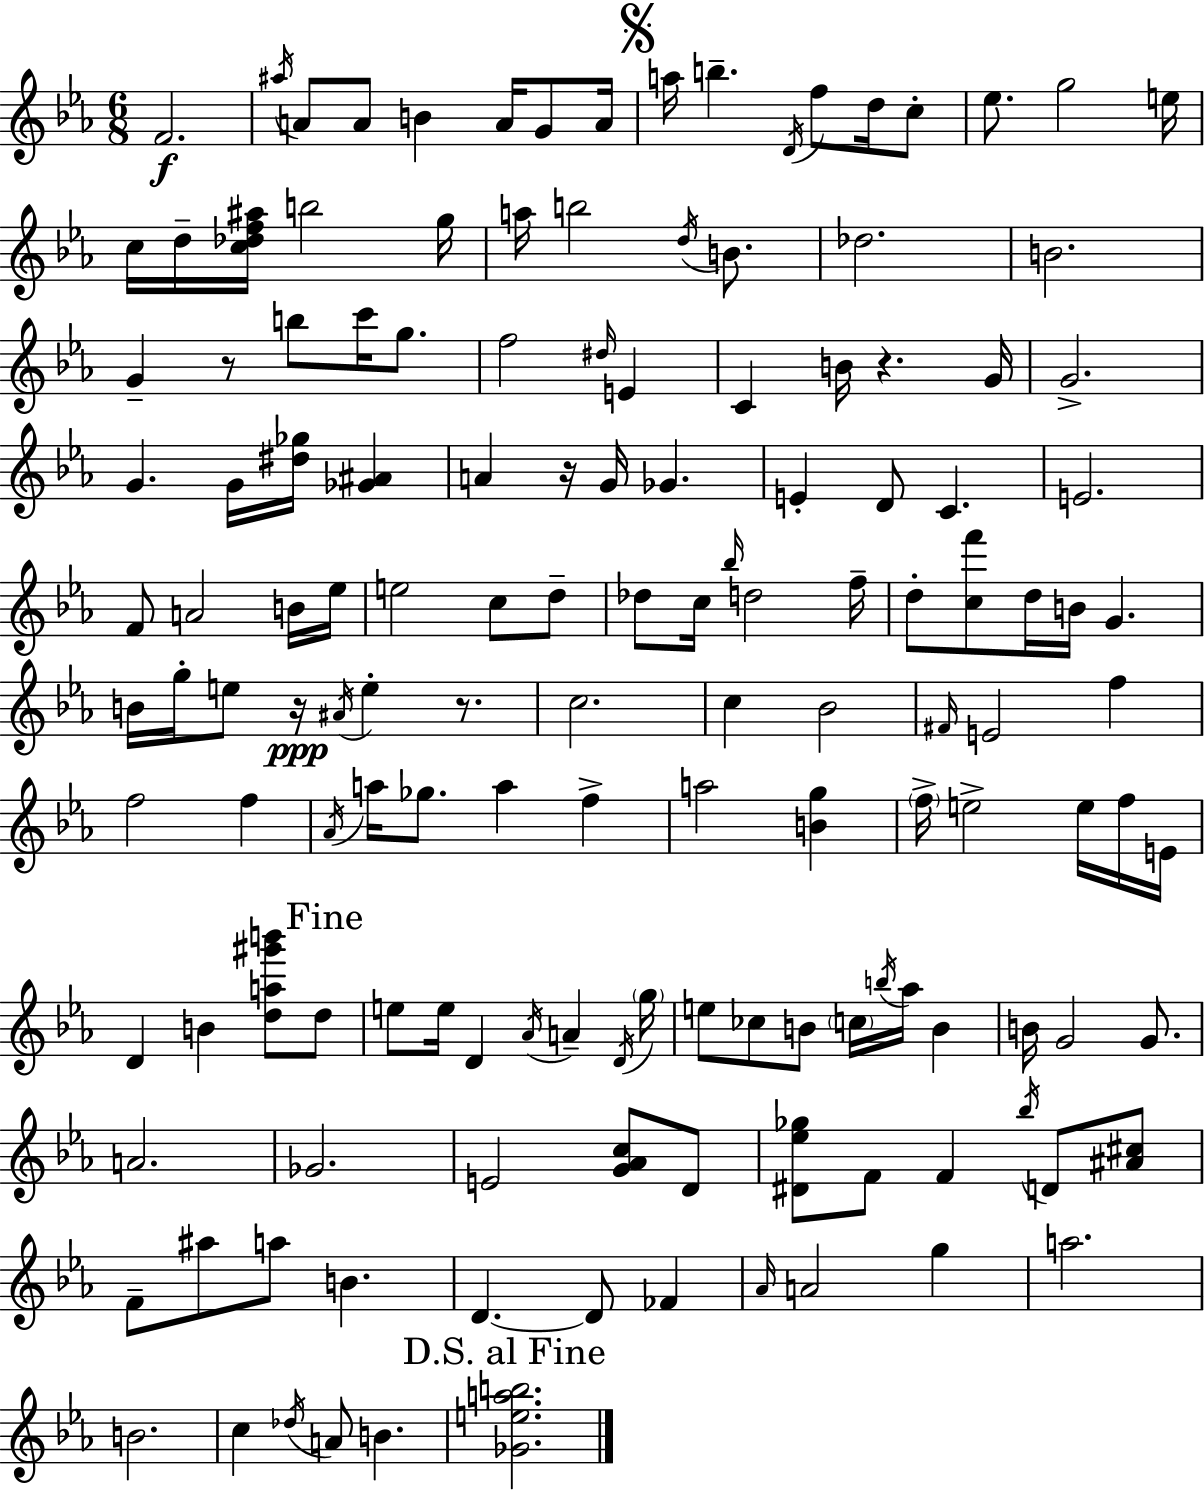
{
  \clef treble
  \numericTimeSignature
  \time 6/8
  \key c \minor
  f'2.\f | \acciaccatura { ais''16 } a'8 a'8 b'4 a'16 g'8 a'16 | \mark \markup { \musicglyph "scripts.segno" } a''16 b''4.-- \acciaccatura { d'16 } f''8 d''16 c''8-. | ees''8. g''2 e''16 | \break c''16 d''16-- <c'' des'' f'' ais''>16 b''2 g''16 | a''16 b''2 \acciaccatura { d''16 } b'8. | des''2. | b'2. | \break g'4-- r8 b''8 c'''16 g''8. | f''2 \grace { dis''16 } e'4 | c'4 b'16 r4. g'16 | g'2.-> | \break g'4. g'16 <dis'' ges''>16 <ges' ais'>4 | a'4 r16 g'16 ges'4. | e'4-. d'8 c'4. | e'2. | \break f'8 a'2 b'16 ees''16 | e''2 c''8 d''8-- | des''8 c''16 \grace { bes''16 } d''2 f''16-- | d''8-. <c'' f'''>8 d''16 b'16 g'4. | \break b'16 g''16-. e''8 r16\ppp \acciaccatura { ais'16 } e''4-. r8. | c''2. | c''4 bes'2 | \grace { fis'16 } e'2 f''4 | \break f''2 f''4 | \acciaccatura { aes'16 } a''16 ges''8. a''4 f''4-> | a''2 <b' g''>4 | \parenthesize f''16-> e''2-> e''16 f''16 e'16 | \break d'4 b'4 <d'' a'' gis''' b'''>8 d''8 | \once \override Score.RehearsalMark.break-visibility = #begin-of-line-invisible \once \override Score.RehearsalMark.self-alignment-X = #RIGHT \mark "Fine" e''8 e''16 d'4 \acciaccatura { aes'16 } a'4-- \acciaccatura { d'16 } \parenthesize g''16 | e''8 ces''8 b'8 \parenthesize c''16 \acciaccatura { b''16 } aes''16 b'4 | b'16 g'2 g'8. | \break a'2. | ges'2. | e'2 <g' aes' c''>8 d'8 | <dis' ees'' ges''>8 f'8 f'4 \acciaccatura { bes''16 } d'8 <ais' cis''>8 | \break f'8-- ais''8 a''8 b'4. | d'4.~ d'8 fes'4 | \grace { aes'16 } a'2 g''4 | a''2. | \break b'2. | c''4 \acciaccatura { des''16 } a'8 b'4. | <ges' e'' a'' b''>2. | \once \override Score.RehearsalMark.break-visibility = #begin-of-line-invisible \once \override Score.RehearsalMark.self-alignment-X = #RIGHT \mark "D.S. al Fine" \bar "|."
}